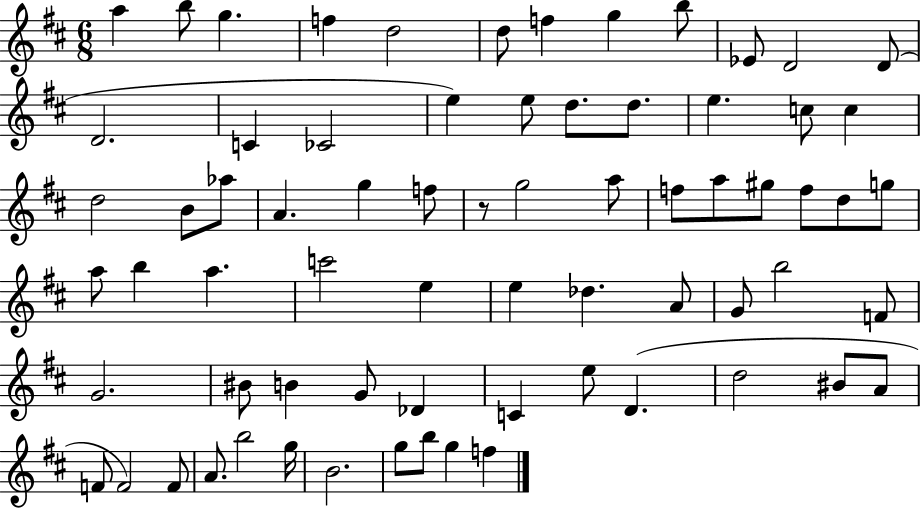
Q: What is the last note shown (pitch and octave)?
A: F5